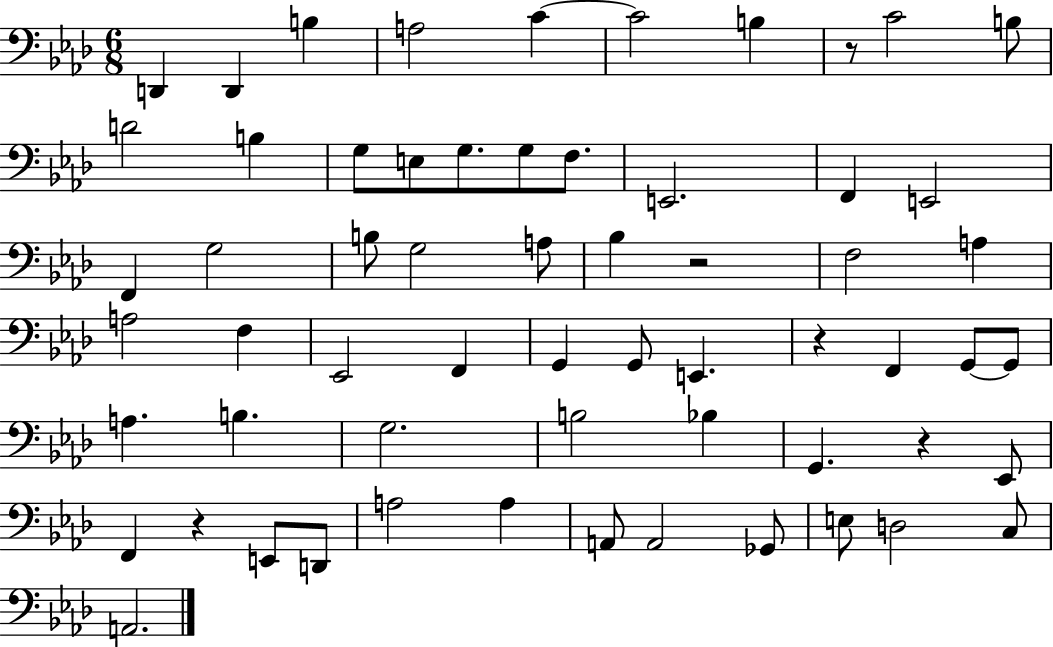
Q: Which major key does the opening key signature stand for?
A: Ab major